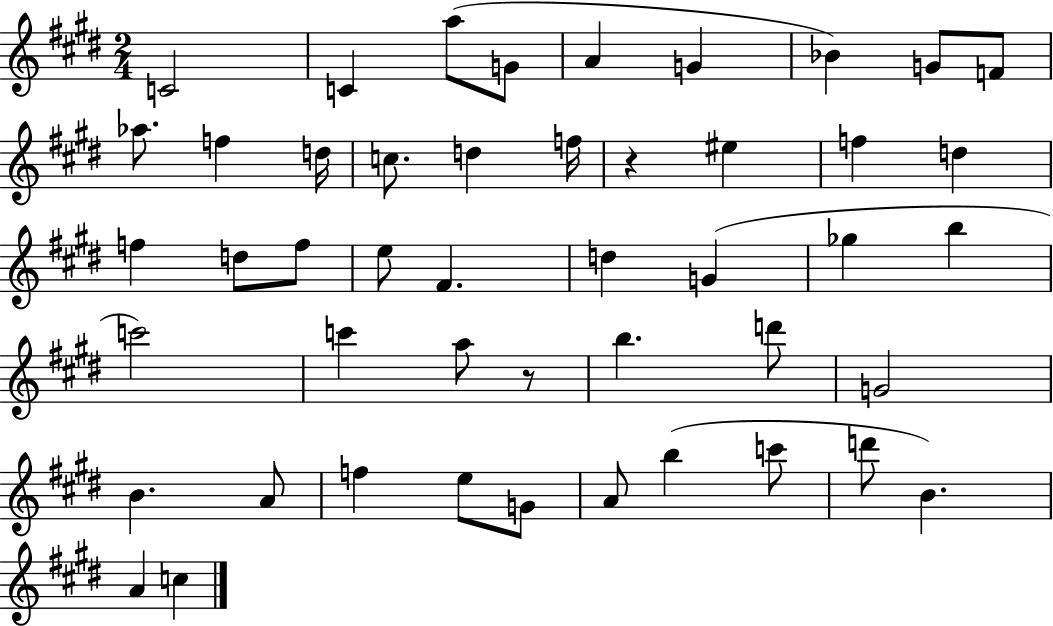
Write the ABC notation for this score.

X:1
T:
M:2/4
L:1/8
K:E
=C4 | =C2 (a =G | A2 =G2 | _B2) =G =F |
_a3/2 =f2 =d/2 | =c3/2 =d2 =f/2 | z2 ^e2 | =f2 =d2 |
=f2 =d =f | e F3 | =d2 (=G2 | _g2 b2 |
=c'4) | =c'2 a z | b3 =d' | =G4 |
B3 A | =f2 e =G | A (b2 =c' | =d' B3) |
A2 =c2 |]